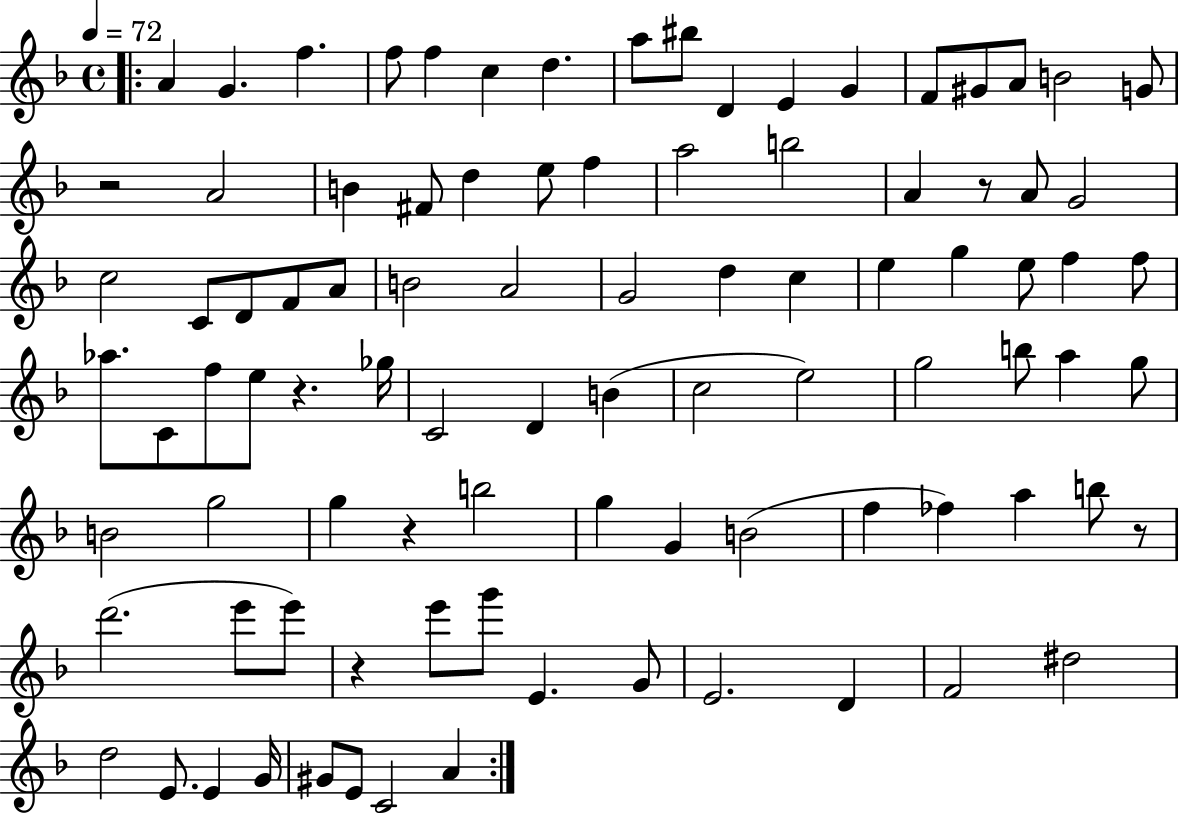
X:1
T:
M:C
L:1/8
Q:1/4=72
K:F
|: A2 G3 f3 | f f2 c2 d3 | a ^b D2 E2 G2 | F ^G A =B4 =G |
z4 A4 | =B2 ^F d2 e =f2 | a4 =b4 | A2 z A G4 |
c4 C D F A | =B4 A4 | G4 d2 c2 | e2 g2 e f2 f |
_a3/2 C f e z3 _g/2 | C4 D2 (=B2 | c4 e4) | g4 =b a2 g |
=B4 g4 | g2 z2 =b4 | g2 G2 (=B4 | f2 _f2) a2 =b z |
(d'6 e' e') | z2 e' g' E3 G | E6 D2 | F4 ^d4 |
d4 E3/2 E2 G/2 | ^G E C4 A2 :|